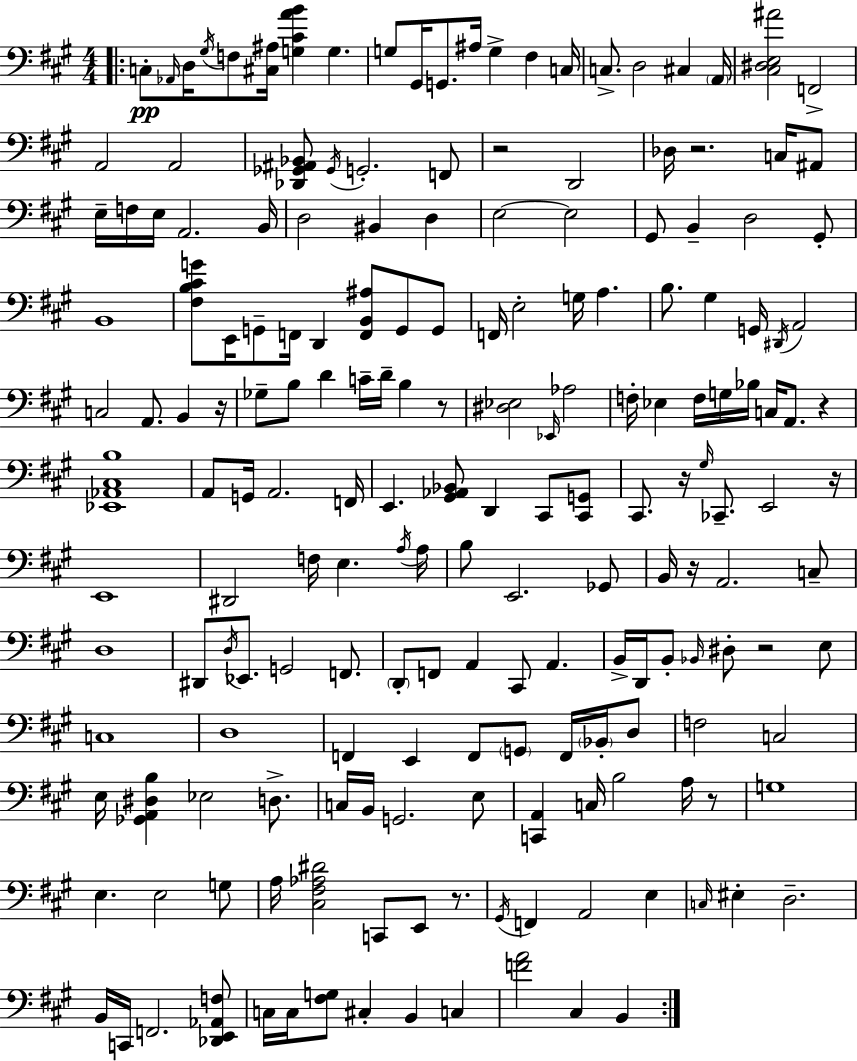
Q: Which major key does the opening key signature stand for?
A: A major